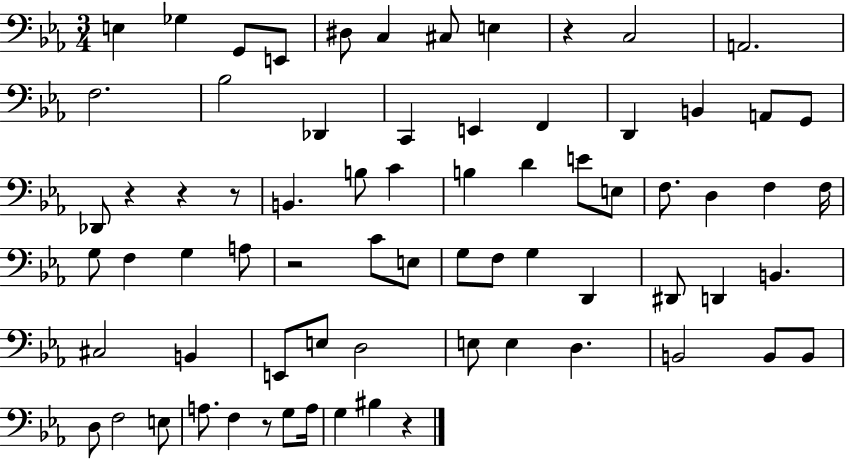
E3/q Gb3/q G2/e E2/e D#3/e C3/q C#3/e E3/q R/q C3/h A2/h. F3/h. Bb3/h Db2/q C2/q E2/q F2/q D2/q B2/q A2/e G2/e Db2/e R/q R/q R/e B2/q. B3/e C4/q B3/q D4/q E4/e E3/e F3/e. D3/q F3/q F3/s G3/e F3/q G3/q A3/e R/h C4/e E3/e G3/e F3/e G3/q D2/q D#2/e D2/q B2/q. C#3/h B2/q E2/e E3/e D3/h E3/e E3/q D3/q. B2/h B2/e B2/e D3/e F3/h E3/e A3/e. F3/q R/e G3/e A3/s G3/q B#3/q R/q